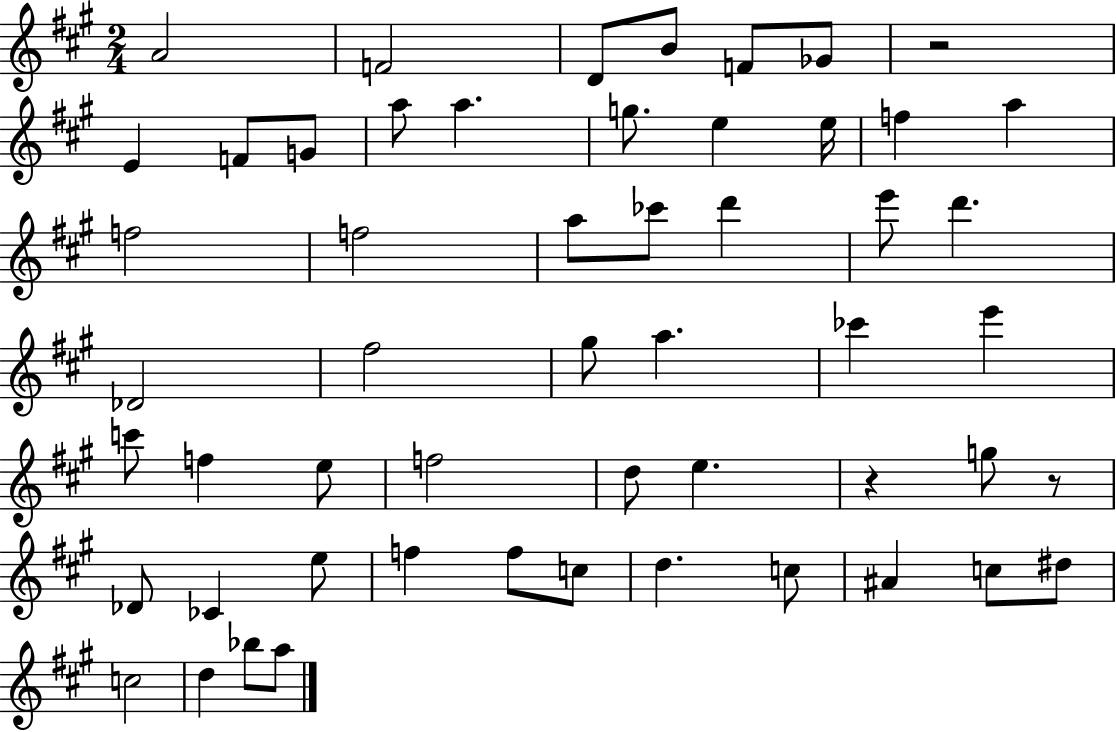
A4/h F4/h D4/e B4/e F4/e Gb4/e R/h E4/q F4/e G4/e A5/e A5/q. G5/e. E5/q E5/s F5/q A5/q F5/h F5/h A5/e Cb6/e D6/q E6/e D6/q. Db4/h F#5/h G#5/e A5/q. Cb6/q E6/q C6/e F5/q E5/e F5/h D5/e E5/q. R/q G5/e R/e Db4/e Cb4/q E5/e F5/q F5/e C5/e D5/q. C5/e A#4/q C5/e D#5/e C5/h D5/q Bb5/e A5/e